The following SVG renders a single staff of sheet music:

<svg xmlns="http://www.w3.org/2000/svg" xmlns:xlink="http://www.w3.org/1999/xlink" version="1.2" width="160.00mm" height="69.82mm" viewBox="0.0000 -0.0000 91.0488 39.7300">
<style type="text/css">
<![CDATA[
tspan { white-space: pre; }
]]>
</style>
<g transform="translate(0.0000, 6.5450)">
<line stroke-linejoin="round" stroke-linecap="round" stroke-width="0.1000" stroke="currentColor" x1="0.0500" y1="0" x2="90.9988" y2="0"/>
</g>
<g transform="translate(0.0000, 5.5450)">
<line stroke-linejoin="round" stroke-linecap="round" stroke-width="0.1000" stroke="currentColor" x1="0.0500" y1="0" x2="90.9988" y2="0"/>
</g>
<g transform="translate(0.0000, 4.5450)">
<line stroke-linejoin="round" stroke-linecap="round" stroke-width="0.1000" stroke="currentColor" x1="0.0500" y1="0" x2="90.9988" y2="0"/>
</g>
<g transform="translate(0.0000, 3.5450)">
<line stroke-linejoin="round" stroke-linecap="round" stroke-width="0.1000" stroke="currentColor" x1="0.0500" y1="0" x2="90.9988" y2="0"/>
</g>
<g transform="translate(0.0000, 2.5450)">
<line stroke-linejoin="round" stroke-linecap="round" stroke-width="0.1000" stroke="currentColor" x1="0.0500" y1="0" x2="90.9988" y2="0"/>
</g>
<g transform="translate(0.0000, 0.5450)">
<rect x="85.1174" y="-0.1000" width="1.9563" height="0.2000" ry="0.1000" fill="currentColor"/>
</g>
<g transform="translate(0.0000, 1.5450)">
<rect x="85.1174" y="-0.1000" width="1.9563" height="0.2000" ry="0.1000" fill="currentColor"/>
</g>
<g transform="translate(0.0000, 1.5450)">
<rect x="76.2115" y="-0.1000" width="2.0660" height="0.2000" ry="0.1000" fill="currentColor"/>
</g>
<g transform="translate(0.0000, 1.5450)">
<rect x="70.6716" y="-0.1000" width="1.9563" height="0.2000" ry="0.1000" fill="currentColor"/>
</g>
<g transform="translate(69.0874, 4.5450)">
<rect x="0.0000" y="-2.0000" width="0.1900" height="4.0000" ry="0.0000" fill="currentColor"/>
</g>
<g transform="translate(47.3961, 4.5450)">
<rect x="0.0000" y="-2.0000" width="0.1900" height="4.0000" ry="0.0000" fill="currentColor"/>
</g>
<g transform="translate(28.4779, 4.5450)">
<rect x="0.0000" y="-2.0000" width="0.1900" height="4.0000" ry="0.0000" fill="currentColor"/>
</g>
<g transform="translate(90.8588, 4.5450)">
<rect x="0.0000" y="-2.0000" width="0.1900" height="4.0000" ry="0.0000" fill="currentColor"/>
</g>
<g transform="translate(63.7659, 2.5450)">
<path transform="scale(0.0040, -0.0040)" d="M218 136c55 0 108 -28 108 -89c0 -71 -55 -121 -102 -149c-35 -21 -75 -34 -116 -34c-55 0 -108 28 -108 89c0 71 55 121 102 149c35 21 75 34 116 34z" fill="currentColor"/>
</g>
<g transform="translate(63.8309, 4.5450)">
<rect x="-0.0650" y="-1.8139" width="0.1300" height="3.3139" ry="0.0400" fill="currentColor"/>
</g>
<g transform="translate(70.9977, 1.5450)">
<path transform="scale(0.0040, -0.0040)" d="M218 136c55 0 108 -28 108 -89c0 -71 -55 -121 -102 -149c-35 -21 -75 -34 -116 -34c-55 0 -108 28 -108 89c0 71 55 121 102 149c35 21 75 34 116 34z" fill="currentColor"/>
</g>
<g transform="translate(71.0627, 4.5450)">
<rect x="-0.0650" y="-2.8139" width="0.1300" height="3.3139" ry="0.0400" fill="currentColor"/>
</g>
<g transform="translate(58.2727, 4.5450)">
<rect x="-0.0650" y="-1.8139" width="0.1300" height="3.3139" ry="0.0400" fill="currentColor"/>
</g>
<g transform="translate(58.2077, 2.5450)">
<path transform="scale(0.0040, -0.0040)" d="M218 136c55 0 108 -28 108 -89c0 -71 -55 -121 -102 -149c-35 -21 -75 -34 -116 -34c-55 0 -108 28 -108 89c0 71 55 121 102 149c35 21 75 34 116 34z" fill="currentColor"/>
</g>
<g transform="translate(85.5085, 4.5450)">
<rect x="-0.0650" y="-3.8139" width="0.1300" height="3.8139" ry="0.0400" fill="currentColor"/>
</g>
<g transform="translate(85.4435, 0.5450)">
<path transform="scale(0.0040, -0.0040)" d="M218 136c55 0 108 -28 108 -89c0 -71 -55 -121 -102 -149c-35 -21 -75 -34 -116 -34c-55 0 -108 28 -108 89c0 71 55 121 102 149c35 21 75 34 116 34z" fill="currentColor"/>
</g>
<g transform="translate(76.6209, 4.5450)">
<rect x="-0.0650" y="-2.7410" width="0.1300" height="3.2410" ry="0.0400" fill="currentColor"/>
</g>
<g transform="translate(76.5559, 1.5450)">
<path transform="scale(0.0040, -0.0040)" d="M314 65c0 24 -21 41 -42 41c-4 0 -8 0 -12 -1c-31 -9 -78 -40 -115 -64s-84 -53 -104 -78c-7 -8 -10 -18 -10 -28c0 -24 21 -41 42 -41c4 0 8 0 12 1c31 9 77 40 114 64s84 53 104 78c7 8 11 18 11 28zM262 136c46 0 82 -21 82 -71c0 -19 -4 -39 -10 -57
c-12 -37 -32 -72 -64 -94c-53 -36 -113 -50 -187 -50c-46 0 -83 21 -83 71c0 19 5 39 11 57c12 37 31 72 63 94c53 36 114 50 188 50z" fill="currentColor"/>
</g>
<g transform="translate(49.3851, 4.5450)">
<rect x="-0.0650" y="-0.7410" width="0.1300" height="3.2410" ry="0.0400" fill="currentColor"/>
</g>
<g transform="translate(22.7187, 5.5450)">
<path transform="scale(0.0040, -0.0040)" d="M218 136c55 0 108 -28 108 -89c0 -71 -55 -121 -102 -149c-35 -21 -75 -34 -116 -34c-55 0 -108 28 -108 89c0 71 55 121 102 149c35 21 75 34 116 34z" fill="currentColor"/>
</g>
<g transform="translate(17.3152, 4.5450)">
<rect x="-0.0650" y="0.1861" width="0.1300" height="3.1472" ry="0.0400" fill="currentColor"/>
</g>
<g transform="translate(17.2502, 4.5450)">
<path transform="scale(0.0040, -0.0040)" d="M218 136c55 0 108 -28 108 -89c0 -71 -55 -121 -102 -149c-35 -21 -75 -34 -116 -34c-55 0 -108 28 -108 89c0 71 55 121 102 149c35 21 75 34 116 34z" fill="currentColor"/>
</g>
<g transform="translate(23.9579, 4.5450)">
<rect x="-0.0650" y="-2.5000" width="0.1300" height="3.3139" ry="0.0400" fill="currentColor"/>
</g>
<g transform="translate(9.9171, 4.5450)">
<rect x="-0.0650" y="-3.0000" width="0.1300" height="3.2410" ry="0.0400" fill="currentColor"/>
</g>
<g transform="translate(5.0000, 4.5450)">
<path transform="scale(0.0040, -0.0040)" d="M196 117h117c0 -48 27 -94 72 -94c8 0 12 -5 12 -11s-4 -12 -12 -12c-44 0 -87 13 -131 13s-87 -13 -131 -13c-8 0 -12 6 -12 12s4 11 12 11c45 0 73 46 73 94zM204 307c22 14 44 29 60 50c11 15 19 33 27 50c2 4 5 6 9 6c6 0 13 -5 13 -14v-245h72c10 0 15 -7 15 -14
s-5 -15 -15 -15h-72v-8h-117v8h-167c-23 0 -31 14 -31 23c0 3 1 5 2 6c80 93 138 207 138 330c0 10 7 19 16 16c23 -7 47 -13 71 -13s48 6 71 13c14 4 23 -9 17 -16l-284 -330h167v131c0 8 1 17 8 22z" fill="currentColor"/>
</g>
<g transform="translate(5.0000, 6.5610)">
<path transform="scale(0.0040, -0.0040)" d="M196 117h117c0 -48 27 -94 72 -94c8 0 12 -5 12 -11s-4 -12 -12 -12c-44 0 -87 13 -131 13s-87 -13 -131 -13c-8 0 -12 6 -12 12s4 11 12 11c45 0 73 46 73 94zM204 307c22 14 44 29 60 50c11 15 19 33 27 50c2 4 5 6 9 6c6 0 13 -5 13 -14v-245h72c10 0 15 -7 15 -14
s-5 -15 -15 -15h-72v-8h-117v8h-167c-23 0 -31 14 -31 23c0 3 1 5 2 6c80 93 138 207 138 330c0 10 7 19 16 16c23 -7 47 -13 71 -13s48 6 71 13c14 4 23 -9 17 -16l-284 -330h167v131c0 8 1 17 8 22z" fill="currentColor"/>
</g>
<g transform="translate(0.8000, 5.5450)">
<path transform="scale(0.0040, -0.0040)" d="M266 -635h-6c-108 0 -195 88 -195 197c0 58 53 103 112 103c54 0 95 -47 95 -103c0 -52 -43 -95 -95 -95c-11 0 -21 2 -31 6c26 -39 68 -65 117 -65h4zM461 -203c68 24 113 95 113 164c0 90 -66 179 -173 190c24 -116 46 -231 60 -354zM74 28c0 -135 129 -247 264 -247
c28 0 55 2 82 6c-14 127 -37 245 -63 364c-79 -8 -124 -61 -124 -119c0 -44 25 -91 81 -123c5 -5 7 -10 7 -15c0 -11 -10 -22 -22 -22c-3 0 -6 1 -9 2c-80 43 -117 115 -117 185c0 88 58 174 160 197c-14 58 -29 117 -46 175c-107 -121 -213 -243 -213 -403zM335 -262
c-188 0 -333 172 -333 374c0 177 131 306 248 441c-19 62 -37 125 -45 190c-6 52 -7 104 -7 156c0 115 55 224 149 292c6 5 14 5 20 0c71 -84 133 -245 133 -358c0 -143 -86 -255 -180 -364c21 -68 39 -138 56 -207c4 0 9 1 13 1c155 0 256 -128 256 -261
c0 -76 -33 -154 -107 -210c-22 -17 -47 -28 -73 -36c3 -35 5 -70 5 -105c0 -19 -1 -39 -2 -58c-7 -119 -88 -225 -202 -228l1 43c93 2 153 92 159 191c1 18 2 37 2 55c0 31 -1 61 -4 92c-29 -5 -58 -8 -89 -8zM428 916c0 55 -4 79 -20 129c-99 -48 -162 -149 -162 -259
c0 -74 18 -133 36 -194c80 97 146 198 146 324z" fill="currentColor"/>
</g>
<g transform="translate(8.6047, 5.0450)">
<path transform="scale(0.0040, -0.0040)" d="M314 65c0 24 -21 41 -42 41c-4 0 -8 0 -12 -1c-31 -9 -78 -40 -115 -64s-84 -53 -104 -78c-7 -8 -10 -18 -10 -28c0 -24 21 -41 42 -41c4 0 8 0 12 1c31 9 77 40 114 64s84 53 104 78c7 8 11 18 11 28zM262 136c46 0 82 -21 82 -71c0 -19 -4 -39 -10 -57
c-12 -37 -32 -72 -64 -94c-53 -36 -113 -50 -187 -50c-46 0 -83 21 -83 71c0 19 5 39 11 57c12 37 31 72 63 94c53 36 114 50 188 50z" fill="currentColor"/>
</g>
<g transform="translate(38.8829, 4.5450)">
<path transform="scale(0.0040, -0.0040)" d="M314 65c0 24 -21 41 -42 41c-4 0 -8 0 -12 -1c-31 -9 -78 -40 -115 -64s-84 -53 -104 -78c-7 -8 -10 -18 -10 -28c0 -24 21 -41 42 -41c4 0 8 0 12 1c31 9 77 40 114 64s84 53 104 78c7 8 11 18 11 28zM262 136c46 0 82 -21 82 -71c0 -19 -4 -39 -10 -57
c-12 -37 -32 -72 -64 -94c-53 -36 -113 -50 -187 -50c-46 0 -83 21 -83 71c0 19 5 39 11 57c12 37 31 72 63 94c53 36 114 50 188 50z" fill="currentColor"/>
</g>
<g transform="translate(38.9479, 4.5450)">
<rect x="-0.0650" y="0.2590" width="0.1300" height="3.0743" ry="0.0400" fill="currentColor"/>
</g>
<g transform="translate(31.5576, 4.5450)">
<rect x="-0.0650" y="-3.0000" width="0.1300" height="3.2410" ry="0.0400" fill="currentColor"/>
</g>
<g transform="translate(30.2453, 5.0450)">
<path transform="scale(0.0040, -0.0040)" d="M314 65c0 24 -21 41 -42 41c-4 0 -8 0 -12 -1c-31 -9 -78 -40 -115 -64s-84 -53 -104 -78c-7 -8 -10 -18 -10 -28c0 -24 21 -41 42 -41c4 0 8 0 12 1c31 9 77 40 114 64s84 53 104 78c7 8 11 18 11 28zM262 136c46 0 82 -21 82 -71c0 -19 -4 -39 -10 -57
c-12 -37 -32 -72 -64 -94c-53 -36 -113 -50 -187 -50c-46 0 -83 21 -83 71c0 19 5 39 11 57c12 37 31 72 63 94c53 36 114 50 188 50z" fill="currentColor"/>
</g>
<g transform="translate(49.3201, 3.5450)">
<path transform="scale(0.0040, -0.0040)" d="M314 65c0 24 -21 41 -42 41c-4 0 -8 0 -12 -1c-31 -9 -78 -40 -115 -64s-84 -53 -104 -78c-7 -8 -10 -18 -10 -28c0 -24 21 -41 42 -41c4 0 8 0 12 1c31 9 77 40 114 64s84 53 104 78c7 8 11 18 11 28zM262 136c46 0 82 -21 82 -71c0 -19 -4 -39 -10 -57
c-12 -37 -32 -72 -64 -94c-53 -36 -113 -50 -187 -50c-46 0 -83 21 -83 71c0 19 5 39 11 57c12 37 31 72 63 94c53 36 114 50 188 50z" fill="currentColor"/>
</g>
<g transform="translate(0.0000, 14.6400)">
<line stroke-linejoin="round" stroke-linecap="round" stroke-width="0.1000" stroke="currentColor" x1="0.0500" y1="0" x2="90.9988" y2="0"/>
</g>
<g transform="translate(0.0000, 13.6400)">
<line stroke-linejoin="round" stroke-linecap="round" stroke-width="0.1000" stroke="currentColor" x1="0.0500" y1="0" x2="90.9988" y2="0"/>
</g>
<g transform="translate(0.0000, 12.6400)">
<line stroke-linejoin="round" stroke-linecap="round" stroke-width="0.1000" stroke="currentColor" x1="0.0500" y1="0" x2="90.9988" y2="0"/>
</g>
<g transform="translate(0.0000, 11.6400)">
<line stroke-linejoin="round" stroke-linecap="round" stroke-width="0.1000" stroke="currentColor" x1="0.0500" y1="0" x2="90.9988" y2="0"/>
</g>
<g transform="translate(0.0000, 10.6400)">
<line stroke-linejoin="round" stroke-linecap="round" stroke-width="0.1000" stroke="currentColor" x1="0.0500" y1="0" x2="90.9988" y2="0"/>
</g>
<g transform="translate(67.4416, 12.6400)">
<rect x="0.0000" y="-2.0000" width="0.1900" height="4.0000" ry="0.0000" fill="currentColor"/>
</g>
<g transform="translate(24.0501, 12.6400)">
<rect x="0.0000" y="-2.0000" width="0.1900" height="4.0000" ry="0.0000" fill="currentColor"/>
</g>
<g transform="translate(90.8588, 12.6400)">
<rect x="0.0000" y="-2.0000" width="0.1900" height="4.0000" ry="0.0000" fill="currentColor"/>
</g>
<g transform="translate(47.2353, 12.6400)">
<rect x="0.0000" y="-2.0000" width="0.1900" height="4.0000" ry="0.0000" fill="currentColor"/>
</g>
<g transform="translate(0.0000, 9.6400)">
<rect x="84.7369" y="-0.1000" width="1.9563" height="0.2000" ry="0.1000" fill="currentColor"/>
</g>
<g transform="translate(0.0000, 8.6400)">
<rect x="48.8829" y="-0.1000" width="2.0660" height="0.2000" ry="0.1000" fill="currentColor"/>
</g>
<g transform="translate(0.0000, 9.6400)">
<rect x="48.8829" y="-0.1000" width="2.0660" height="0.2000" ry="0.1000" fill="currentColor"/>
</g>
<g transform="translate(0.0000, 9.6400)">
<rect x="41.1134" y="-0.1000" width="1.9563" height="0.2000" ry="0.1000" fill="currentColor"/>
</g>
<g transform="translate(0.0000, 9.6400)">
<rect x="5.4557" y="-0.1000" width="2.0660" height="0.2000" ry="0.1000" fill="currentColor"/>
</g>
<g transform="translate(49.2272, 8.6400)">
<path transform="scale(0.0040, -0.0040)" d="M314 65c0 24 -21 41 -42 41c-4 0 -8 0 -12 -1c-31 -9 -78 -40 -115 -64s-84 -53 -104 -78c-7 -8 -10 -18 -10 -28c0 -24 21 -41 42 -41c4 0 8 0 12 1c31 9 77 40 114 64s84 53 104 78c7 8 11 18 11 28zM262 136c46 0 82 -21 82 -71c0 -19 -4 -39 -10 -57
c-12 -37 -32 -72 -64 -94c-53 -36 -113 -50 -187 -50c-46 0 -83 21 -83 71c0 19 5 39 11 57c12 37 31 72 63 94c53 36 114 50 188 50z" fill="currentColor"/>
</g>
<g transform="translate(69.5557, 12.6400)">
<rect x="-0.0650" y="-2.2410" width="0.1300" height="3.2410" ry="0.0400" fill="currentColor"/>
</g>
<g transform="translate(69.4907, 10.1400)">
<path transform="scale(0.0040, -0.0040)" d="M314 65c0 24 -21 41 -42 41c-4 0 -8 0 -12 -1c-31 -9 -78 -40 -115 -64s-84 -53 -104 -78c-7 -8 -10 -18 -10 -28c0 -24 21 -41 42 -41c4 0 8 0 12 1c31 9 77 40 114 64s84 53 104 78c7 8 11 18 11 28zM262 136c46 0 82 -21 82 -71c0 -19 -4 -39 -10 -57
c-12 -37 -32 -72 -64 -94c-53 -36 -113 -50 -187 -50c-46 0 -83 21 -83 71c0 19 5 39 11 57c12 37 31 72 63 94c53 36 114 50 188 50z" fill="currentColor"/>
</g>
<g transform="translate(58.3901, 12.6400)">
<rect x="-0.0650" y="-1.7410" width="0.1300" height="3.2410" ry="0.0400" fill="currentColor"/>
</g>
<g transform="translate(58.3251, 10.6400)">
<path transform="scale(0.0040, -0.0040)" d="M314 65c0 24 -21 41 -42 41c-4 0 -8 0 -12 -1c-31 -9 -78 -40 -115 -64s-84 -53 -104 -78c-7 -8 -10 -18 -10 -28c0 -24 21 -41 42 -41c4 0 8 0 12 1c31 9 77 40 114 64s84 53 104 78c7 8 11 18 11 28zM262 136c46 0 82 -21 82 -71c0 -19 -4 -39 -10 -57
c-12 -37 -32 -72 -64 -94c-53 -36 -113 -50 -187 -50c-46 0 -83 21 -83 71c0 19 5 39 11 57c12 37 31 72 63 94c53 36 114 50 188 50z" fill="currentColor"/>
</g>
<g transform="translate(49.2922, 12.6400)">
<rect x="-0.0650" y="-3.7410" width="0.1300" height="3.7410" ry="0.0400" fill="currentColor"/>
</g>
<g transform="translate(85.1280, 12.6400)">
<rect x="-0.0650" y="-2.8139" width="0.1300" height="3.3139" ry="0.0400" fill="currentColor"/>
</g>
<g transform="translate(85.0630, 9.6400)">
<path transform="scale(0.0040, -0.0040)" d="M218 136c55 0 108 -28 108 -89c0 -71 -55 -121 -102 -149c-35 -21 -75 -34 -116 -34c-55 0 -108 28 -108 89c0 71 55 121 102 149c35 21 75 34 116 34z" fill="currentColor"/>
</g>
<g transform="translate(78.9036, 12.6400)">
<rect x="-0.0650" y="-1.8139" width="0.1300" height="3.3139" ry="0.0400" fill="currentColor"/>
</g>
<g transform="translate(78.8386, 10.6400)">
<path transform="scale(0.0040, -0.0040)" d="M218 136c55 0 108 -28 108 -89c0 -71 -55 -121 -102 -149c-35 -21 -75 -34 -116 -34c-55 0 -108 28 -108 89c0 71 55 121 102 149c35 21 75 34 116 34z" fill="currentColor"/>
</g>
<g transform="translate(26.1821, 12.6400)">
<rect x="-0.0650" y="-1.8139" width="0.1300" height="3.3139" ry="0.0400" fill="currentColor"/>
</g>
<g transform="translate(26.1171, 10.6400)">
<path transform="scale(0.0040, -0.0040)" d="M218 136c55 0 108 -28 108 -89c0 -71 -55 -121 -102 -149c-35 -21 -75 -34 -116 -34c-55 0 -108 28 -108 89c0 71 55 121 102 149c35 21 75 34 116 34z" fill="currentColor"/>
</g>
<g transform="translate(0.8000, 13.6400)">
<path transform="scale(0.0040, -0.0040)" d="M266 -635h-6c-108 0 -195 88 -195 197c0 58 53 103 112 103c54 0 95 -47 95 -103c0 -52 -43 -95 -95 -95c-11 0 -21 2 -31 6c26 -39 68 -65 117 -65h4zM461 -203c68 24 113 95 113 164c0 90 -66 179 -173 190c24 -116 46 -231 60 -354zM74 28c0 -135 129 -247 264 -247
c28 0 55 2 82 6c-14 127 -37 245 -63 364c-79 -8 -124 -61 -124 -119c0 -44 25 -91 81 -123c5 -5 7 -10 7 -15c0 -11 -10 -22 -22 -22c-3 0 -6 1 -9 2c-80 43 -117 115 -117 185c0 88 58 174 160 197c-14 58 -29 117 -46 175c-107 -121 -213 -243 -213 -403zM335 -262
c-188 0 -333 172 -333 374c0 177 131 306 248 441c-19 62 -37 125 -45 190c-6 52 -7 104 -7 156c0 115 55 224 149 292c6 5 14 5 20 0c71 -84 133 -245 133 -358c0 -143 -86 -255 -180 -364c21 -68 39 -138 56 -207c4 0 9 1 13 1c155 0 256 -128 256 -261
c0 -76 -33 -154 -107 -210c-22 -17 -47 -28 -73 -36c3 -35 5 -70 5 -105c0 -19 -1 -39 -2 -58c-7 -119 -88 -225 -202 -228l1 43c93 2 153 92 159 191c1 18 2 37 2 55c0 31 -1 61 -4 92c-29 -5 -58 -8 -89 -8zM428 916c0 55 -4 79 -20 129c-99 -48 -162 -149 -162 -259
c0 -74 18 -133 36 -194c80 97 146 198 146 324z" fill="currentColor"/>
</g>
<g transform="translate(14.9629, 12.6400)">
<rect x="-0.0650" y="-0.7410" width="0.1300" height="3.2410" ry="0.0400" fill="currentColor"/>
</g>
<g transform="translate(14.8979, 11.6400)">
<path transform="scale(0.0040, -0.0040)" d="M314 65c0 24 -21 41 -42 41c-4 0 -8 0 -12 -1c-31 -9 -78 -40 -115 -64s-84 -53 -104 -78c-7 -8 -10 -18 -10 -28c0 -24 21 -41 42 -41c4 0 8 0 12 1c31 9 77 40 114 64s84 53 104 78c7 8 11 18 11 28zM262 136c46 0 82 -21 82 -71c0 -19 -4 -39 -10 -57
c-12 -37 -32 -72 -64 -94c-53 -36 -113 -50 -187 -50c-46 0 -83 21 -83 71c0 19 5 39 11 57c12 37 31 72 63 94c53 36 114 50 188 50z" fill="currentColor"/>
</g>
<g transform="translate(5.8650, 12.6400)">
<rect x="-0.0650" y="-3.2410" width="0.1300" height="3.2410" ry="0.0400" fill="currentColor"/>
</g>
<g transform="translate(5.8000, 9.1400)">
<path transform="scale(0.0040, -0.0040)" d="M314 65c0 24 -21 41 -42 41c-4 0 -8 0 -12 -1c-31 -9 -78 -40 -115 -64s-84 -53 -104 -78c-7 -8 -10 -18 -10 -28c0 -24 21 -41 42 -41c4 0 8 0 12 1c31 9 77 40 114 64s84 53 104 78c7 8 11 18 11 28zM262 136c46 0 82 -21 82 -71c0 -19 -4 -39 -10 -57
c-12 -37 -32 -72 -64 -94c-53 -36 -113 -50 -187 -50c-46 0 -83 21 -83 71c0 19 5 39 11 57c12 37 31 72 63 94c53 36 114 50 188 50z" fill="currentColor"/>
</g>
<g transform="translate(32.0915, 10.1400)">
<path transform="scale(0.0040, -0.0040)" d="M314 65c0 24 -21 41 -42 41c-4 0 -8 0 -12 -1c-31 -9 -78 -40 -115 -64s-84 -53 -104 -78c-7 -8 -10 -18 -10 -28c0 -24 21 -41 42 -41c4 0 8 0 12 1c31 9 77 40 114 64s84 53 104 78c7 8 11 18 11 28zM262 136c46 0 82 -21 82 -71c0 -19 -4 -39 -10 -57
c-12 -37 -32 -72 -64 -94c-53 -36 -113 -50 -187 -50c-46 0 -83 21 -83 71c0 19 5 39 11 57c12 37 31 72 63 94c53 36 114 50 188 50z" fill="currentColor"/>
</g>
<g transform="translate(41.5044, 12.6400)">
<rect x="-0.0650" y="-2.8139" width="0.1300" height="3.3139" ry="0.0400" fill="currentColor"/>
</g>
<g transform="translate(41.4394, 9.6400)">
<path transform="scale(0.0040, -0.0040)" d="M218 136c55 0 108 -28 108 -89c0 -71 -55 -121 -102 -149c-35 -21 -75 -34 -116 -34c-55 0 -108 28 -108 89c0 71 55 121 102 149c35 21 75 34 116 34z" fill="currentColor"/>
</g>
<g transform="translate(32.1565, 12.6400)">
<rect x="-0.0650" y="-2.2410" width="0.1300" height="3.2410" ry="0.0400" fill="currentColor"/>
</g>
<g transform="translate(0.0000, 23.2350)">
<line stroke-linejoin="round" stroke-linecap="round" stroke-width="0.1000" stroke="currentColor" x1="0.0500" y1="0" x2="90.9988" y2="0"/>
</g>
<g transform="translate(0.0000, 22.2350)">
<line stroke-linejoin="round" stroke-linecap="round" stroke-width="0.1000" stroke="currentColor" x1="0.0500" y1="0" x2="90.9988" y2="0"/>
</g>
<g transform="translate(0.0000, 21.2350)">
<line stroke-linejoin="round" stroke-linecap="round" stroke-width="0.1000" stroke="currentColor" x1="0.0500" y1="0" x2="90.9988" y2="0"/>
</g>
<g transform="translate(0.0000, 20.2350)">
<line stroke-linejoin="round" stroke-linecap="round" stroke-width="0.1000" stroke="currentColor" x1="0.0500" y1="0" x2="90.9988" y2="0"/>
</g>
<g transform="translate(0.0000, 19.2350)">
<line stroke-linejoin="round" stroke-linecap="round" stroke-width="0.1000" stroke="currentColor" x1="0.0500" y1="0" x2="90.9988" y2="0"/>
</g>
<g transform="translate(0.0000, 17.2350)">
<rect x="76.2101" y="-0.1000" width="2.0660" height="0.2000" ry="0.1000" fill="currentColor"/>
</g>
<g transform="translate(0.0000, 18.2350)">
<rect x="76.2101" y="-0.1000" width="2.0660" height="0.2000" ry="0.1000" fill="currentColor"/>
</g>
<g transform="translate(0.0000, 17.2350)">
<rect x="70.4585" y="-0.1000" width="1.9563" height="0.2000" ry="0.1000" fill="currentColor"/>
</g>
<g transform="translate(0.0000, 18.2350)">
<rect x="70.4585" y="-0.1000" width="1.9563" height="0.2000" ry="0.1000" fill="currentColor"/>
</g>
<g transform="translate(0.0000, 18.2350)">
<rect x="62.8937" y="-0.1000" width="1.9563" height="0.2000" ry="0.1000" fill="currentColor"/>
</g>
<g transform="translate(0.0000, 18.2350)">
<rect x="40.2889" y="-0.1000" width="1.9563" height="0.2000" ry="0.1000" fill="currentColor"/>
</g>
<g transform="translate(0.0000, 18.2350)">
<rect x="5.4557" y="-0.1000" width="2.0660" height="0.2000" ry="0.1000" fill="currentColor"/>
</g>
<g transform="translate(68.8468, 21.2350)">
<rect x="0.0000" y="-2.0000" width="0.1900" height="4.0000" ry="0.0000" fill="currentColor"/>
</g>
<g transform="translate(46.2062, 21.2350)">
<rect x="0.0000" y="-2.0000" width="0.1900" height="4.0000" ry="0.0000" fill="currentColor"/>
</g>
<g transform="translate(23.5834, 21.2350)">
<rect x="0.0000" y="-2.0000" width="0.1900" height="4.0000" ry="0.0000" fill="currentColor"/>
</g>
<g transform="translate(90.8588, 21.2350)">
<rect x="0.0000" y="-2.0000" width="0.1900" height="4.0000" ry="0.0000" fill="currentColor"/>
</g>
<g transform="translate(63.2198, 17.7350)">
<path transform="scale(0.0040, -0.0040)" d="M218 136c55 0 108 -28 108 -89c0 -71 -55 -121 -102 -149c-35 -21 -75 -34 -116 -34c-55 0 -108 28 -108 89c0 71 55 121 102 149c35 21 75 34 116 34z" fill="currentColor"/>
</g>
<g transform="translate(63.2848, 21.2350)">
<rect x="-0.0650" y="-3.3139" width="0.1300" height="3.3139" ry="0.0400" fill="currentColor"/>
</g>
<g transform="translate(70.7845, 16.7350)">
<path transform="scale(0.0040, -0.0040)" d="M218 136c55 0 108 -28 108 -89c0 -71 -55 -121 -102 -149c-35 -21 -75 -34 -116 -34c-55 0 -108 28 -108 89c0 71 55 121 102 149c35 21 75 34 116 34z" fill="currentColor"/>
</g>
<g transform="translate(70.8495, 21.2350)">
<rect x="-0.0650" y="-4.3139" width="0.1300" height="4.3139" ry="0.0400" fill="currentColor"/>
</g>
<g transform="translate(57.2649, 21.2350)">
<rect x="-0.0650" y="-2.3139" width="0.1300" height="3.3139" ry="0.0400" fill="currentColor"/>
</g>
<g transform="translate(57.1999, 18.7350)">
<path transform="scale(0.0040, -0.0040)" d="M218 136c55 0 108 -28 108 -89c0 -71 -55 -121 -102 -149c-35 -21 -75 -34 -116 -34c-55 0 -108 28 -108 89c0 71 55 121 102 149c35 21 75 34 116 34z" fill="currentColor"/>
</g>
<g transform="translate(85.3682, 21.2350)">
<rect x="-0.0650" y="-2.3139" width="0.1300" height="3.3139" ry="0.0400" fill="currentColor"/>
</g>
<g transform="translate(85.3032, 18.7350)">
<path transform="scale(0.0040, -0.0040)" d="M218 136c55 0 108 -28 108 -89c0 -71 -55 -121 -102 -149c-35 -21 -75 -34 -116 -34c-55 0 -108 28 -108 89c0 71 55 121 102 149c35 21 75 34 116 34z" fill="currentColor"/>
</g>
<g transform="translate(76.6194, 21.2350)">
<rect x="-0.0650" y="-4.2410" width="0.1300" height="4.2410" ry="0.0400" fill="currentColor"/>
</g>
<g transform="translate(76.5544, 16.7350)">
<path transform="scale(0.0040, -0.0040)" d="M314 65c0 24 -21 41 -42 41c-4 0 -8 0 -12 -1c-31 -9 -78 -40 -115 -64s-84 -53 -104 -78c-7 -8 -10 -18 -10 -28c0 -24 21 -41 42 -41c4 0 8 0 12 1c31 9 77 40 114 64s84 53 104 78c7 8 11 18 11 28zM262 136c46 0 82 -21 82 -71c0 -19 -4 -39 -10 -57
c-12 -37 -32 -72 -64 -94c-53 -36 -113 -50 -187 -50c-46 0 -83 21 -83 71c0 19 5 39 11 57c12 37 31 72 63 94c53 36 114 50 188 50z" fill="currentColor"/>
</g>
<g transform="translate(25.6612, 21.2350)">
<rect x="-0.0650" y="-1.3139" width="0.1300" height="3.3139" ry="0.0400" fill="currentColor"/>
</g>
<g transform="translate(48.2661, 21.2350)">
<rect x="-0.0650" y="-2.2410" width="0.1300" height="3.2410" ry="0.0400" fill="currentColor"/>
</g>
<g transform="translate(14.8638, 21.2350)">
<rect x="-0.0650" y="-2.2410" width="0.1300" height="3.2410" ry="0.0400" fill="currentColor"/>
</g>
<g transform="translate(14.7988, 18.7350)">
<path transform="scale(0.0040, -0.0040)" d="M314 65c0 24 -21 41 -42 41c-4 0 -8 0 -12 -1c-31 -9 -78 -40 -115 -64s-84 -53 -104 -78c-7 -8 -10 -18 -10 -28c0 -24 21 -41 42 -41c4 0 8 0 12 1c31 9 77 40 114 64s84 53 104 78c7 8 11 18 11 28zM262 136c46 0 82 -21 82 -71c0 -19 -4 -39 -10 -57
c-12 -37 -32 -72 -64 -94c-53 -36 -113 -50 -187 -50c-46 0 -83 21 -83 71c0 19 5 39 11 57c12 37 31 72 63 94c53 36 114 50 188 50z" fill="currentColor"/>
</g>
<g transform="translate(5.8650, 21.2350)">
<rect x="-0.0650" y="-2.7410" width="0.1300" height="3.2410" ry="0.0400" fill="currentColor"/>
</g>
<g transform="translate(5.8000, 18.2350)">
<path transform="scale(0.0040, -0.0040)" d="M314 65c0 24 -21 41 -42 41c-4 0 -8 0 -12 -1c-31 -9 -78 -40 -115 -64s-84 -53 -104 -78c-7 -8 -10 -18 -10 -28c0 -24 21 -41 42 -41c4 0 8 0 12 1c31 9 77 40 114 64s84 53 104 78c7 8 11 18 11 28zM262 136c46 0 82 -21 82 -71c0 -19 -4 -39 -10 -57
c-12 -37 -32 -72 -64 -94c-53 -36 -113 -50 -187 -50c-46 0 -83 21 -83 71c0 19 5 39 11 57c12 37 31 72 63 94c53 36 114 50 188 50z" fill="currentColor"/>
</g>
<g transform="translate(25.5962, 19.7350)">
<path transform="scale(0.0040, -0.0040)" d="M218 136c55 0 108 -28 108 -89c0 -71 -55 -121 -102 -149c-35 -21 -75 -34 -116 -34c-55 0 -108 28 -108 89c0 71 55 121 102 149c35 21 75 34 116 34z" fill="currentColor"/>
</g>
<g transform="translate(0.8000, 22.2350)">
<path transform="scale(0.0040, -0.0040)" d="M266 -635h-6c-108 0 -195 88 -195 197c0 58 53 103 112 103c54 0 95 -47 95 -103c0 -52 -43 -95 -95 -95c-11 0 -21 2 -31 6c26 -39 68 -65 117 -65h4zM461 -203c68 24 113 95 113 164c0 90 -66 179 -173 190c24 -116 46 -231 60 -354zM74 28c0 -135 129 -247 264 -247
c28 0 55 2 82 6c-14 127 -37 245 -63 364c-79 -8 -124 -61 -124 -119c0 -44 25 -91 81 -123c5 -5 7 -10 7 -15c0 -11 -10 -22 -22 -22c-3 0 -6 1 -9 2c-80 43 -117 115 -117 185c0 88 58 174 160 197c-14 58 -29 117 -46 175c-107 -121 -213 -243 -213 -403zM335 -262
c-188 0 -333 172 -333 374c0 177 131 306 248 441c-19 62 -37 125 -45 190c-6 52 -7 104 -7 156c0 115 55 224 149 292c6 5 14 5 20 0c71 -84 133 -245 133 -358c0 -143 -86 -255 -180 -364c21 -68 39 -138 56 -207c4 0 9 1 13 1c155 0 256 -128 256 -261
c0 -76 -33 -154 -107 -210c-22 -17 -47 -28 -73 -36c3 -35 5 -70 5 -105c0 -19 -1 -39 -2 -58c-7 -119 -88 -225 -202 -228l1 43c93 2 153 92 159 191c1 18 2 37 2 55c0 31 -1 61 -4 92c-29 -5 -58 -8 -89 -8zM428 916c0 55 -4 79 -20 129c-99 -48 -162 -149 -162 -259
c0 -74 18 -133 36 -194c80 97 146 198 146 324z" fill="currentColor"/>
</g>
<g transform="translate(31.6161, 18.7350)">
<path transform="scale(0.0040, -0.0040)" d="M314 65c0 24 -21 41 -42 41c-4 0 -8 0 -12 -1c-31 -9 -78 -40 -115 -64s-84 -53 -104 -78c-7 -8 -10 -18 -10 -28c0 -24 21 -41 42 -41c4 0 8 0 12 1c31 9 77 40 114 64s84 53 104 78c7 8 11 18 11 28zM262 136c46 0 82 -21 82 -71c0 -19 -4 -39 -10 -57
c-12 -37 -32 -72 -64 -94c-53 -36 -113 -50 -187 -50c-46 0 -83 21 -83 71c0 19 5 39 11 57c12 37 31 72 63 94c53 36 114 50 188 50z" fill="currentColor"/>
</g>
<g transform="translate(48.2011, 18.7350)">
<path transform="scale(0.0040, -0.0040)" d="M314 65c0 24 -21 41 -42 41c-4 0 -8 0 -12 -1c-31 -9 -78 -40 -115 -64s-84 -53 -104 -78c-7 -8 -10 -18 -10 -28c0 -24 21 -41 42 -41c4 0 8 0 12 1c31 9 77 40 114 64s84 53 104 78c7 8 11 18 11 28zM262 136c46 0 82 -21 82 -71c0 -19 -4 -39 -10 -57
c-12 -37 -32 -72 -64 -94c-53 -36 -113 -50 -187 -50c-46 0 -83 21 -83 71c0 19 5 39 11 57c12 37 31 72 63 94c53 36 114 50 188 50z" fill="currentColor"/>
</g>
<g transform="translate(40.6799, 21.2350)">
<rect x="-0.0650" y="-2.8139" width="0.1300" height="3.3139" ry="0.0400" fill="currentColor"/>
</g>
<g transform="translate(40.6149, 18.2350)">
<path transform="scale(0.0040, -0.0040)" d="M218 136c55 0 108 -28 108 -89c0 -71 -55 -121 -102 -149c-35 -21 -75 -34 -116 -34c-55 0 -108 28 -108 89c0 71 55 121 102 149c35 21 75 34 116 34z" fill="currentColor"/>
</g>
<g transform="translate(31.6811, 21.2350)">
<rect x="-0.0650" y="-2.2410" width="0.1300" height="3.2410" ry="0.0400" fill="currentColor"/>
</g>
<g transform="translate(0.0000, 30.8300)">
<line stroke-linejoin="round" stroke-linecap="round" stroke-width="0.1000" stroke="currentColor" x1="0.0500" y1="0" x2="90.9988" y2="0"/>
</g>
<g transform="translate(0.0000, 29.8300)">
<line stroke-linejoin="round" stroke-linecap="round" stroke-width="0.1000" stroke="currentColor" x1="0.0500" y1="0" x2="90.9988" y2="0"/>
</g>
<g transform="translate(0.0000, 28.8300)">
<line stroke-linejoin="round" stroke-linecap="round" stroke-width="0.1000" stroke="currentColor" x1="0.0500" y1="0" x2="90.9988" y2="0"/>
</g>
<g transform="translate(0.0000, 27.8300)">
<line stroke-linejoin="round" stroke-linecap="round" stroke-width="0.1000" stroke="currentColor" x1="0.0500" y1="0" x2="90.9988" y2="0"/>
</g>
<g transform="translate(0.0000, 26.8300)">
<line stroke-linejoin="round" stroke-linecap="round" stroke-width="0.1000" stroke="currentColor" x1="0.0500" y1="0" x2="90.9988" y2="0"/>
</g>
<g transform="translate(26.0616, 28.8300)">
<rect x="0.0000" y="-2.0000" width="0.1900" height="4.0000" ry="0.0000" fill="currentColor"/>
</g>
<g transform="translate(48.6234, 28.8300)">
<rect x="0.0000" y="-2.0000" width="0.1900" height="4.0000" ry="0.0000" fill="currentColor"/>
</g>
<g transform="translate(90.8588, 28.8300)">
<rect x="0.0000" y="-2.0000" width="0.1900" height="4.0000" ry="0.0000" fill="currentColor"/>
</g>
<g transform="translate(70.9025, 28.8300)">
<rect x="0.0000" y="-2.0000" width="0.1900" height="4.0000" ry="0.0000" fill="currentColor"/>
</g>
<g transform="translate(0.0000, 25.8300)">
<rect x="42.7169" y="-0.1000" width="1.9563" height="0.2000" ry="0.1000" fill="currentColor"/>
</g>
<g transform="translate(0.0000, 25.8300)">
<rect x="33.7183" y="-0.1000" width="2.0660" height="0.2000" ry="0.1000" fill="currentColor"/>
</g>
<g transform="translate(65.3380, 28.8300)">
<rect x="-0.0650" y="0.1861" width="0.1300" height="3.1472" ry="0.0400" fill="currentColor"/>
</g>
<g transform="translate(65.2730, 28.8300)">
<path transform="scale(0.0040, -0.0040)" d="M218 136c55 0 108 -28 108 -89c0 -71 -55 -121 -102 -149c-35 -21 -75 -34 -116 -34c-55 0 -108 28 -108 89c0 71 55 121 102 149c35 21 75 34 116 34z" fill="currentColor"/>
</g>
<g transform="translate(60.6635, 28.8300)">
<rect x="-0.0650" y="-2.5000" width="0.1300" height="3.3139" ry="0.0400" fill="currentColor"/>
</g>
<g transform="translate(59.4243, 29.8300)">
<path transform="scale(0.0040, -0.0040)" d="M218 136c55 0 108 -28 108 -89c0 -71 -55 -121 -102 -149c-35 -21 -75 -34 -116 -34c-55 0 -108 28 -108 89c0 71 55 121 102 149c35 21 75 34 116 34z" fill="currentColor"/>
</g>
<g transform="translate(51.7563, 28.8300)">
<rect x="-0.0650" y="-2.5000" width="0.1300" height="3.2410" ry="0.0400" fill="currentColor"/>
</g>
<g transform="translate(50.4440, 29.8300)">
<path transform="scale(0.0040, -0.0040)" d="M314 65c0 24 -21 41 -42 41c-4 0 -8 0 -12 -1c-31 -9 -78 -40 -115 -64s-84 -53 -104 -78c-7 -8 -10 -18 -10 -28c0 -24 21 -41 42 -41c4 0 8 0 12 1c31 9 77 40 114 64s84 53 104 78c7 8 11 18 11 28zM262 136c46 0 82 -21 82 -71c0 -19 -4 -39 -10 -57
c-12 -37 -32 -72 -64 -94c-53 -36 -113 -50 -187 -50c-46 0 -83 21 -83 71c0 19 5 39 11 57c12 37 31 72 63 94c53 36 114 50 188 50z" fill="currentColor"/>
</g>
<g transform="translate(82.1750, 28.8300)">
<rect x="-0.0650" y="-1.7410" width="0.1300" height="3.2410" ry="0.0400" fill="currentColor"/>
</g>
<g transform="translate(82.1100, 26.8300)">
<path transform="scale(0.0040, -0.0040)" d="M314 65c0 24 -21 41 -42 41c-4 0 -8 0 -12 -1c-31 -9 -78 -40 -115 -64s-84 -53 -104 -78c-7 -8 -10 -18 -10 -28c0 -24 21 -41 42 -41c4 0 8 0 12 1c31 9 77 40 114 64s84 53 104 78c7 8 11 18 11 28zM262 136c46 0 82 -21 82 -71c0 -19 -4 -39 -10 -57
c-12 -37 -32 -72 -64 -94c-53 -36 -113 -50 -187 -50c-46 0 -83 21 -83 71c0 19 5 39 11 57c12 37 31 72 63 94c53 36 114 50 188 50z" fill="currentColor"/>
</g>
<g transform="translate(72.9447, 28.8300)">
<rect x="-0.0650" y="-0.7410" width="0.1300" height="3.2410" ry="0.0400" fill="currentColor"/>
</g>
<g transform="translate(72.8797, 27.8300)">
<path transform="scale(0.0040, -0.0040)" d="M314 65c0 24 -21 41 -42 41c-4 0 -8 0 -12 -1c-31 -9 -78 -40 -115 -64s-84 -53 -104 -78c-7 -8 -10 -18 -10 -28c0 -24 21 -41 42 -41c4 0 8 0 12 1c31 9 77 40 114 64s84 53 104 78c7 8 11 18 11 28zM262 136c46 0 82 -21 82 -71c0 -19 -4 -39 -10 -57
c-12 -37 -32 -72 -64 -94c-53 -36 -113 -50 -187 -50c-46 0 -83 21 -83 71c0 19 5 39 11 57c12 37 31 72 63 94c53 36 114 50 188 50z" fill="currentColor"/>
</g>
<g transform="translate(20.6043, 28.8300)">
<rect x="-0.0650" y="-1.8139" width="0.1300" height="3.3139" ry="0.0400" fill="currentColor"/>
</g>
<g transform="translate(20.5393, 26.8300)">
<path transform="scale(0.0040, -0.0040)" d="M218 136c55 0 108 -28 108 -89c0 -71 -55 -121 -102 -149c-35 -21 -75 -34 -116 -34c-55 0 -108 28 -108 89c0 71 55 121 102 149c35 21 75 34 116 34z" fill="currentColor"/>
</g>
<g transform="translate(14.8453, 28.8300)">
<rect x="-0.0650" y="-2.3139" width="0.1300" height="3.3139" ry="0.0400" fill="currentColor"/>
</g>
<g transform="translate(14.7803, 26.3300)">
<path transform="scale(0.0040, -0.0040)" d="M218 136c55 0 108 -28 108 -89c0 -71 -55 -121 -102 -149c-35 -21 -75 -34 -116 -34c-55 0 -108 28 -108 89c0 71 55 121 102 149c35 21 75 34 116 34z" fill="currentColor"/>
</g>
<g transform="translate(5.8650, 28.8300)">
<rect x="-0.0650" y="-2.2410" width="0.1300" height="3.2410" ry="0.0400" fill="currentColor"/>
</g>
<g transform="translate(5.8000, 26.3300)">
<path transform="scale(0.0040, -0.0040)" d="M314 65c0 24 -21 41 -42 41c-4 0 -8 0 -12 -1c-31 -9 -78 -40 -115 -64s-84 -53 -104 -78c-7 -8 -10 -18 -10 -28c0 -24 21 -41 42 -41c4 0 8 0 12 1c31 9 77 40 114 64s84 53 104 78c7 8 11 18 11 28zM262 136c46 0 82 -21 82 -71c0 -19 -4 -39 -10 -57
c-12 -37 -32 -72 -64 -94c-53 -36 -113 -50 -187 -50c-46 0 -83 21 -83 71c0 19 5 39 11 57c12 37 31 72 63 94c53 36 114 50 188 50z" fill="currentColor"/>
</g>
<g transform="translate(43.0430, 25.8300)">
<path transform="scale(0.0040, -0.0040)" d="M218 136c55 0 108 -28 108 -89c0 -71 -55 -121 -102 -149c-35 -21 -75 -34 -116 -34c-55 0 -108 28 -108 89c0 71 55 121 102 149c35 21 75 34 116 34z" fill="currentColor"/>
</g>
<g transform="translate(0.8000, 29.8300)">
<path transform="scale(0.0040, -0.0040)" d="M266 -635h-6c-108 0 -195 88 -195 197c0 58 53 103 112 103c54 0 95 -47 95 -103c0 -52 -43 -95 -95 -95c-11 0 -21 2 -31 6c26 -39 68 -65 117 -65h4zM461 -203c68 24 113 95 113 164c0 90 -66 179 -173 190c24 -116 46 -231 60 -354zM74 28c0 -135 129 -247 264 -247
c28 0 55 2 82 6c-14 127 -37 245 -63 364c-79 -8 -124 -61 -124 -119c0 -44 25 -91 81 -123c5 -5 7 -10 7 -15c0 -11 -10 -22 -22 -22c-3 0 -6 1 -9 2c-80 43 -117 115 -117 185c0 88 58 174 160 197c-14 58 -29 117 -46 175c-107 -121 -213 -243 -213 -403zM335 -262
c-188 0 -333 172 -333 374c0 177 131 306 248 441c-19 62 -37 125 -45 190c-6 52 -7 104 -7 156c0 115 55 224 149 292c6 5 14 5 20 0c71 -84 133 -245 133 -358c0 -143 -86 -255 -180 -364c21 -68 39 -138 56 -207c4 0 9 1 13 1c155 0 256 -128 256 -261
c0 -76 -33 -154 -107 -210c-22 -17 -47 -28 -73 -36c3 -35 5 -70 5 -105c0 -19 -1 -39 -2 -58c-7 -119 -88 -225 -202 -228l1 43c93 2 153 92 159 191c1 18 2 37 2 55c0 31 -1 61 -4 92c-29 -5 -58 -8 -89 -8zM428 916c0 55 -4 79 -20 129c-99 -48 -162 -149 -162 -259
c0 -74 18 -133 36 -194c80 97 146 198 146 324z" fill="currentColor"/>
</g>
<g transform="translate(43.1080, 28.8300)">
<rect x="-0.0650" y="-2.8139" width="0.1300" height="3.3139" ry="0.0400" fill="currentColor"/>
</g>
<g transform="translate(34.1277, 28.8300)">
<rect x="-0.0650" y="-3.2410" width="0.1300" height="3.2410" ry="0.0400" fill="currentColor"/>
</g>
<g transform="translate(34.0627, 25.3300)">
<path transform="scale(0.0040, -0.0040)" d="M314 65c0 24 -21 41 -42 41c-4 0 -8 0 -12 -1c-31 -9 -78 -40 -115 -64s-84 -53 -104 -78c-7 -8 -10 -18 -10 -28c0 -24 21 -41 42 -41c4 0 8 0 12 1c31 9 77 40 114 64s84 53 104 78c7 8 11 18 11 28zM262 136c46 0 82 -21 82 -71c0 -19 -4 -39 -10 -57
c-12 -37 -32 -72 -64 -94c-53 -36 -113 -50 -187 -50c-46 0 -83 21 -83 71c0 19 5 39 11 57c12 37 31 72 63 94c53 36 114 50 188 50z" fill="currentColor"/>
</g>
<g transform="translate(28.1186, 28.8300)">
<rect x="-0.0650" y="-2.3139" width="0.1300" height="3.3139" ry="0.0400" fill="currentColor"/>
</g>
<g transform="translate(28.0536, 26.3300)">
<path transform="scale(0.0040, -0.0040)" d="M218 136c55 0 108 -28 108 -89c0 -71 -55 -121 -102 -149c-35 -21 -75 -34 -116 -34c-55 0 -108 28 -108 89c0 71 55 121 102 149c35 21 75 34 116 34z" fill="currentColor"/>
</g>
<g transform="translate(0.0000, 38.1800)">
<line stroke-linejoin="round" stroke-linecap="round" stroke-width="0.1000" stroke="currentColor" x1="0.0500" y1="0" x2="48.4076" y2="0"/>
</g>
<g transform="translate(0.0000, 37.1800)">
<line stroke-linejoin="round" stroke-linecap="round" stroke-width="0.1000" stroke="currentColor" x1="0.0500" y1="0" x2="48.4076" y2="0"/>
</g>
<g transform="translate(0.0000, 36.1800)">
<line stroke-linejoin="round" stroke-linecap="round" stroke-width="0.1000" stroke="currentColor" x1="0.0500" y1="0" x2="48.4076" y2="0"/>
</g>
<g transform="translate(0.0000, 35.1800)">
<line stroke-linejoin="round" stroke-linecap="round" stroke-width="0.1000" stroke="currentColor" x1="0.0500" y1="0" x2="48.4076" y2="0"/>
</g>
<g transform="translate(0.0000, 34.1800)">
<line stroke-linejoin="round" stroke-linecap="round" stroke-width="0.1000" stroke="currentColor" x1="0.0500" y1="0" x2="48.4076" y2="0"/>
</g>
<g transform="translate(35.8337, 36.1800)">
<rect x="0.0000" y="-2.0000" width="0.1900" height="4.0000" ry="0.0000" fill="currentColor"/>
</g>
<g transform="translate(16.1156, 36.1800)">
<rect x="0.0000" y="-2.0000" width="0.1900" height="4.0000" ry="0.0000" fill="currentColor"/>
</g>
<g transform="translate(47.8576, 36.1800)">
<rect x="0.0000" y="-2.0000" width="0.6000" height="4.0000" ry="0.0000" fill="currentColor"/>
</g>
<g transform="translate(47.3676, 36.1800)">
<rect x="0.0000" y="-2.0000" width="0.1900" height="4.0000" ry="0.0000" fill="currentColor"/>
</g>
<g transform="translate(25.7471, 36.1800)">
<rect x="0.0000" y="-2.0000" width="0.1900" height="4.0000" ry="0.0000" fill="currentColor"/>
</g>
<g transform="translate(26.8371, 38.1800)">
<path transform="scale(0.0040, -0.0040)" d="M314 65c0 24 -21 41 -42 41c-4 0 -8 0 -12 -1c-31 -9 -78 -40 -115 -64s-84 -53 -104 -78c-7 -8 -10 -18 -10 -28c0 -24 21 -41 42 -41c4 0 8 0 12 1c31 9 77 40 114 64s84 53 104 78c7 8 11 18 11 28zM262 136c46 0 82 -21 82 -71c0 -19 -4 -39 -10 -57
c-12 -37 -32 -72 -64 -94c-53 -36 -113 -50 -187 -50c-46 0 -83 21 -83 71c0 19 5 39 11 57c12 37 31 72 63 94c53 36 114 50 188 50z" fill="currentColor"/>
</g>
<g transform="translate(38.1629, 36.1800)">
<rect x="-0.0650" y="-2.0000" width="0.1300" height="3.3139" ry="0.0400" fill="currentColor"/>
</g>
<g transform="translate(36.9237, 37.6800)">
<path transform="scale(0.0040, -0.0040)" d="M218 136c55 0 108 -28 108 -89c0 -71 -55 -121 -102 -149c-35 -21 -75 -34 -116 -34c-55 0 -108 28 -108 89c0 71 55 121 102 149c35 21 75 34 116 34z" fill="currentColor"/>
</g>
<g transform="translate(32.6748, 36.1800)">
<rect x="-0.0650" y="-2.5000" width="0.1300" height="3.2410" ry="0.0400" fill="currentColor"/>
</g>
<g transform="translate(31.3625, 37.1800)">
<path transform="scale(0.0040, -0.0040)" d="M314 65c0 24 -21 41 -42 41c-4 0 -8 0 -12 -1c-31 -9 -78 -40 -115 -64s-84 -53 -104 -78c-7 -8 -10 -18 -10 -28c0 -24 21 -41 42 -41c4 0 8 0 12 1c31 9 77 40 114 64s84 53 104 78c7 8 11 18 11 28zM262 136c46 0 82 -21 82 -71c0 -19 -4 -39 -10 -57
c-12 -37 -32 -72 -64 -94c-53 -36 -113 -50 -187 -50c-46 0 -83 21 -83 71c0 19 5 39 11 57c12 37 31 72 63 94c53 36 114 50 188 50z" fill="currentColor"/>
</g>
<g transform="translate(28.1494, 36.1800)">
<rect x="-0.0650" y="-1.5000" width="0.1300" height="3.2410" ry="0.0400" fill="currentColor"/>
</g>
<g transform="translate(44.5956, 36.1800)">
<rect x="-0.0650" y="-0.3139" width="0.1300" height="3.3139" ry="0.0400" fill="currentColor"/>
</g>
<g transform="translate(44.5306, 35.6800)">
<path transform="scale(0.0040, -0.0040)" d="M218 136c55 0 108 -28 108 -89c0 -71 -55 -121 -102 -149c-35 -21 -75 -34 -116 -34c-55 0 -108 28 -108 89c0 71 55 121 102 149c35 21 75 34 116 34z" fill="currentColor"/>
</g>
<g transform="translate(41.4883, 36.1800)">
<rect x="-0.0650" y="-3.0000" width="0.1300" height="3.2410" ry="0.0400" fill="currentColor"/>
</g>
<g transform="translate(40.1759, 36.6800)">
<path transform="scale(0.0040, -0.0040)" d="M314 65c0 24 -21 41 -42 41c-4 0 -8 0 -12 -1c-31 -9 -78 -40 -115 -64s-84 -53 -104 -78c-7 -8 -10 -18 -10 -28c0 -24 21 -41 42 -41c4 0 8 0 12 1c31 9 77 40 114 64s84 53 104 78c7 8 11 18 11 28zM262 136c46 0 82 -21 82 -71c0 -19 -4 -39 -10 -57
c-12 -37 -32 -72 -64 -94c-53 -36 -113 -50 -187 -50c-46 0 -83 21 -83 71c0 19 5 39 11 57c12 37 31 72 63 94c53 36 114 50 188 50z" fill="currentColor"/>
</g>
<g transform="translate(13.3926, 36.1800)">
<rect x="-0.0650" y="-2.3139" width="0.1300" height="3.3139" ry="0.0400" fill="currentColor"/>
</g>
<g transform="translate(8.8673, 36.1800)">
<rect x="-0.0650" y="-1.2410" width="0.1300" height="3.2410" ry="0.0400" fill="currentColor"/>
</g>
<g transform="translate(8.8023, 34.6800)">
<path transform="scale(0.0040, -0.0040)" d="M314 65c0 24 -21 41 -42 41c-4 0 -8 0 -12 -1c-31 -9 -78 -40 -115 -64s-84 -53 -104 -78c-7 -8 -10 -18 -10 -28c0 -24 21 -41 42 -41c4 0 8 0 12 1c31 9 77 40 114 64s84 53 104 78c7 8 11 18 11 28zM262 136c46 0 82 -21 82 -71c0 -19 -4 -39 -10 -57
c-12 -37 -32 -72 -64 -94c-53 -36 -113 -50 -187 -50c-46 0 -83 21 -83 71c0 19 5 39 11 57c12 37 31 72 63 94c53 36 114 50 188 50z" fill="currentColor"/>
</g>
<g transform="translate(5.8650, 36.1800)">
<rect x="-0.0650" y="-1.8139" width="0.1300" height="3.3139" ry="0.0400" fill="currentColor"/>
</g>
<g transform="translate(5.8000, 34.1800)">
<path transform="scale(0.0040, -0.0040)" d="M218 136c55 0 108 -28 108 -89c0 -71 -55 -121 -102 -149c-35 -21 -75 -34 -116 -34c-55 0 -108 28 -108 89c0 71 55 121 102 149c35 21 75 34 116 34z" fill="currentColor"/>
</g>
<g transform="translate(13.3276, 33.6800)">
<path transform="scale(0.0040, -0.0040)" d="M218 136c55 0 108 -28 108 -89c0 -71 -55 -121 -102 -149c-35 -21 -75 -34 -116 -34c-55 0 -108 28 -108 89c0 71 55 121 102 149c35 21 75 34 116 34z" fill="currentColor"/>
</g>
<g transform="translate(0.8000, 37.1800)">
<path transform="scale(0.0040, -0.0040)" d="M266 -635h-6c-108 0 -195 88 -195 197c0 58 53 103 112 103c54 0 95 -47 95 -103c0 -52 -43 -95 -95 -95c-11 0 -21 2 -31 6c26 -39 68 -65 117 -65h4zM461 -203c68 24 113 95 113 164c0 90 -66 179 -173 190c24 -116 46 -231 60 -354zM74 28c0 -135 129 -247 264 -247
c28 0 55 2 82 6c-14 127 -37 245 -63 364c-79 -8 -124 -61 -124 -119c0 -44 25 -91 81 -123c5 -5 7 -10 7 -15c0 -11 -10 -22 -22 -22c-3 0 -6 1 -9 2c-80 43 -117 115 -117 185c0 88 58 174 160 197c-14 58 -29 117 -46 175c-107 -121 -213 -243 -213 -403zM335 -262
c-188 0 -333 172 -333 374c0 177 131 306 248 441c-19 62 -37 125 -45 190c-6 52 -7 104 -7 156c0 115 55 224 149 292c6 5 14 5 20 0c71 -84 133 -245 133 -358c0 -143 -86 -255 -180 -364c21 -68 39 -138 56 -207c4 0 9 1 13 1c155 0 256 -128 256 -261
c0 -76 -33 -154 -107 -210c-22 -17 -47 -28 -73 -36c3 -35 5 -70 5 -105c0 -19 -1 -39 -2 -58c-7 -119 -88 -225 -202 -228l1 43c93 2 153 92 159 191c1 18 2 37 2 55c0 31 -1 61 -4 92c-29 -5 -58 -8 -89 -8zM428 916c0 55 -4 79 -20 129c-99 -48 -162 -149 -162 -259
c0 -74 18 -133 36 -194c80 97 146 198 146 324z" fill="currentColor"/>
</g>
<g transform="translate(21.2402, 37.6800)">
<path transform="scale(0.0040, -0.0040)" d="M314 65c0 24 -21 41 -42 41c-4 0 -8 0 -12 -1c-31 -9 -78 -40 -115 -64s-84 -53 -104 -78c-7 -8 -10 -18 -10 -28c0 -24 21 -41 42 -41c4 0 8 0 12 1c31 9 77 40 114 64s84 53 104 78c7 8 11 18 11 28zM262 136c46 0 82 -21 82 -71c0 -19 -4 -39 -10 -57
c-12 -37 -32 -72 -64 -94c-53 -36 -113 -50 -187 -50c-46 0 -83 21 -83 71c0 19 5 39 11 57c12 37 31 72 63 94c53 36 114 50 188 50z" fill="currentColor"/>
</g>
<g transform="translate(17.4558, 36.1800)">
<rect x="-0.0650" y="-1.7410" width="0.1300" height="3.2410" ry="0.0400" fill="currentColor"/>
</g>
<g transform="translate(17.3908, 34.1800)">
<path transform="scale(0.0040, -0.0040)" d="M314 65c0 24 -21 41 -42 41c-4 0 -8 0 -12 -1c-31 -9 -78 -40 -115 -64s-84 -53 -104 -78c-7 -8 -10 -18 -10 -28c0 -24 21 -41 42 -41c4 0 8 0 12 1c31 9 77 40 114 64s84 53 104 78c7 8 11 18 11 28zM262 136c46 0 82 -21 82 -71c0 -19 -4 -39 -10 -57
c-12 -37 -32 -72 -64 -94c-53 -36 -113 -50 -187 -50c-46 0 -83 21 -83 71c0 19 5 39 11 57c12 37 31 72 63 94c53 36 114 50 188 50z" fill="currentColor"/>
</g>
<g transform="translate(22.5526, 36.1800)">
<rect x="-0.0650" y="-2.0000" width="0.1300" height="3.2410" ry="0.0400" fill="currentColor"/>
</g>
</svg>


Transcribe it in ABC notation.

X:1
T:
M:4/4
L:1/8
K:C
A4 B2 G2 | A4 B4 | d4 f2 f2 | a2 a4 c'2 |
b4 d4 | f2 g4 a2 | c'4 f4 | g4 f2 a2 |
a4 g4 | e2 g4 a2 | g4 g2 b2 | d'2 d'4 g2 |
g4 g2 f2 | g2 b4 a2 | G4 G2 B2 | d4 f4 |
f2 e4 g2 | f4 F4 | E4 G4 | F2 A4 c2 |]